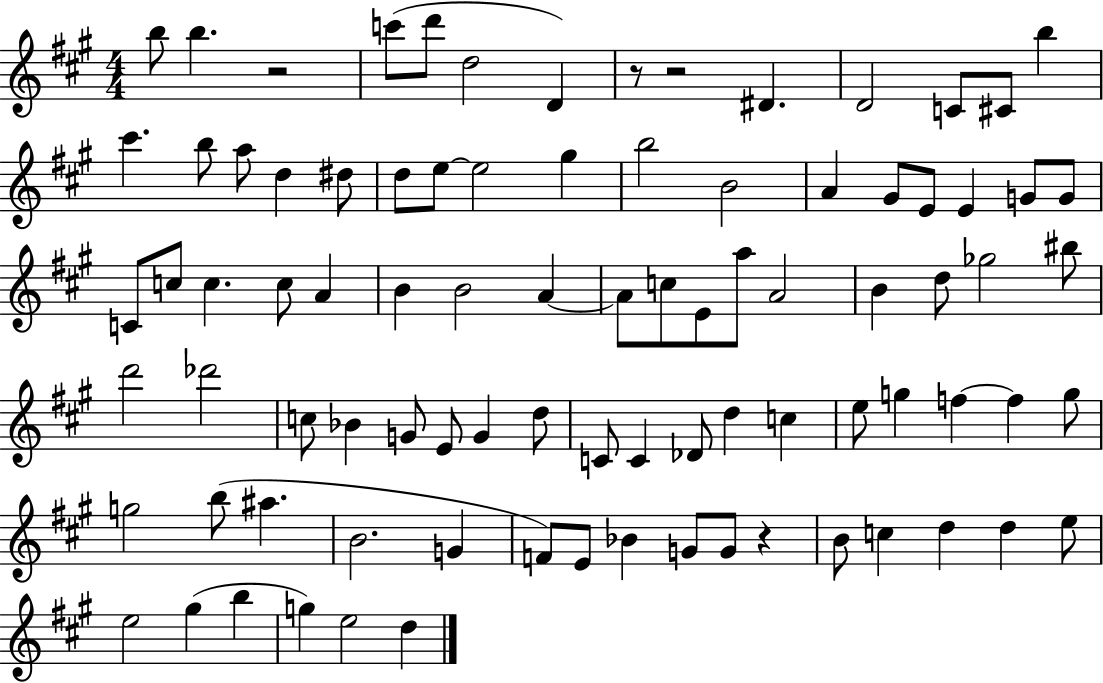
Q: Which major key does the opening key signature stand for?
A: A major